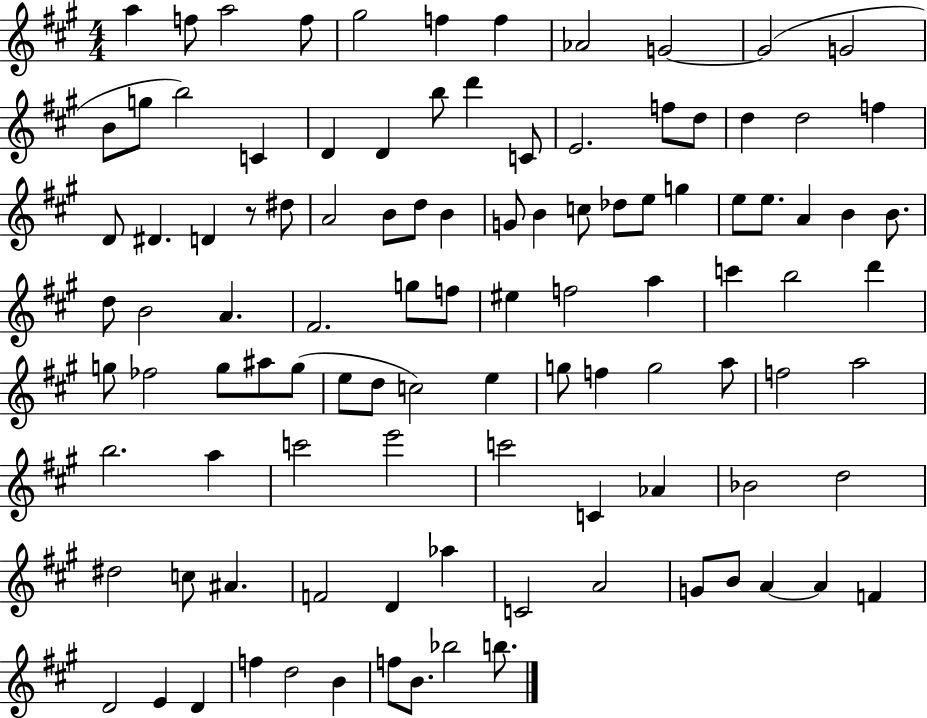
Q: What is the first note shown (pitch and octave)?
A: A5